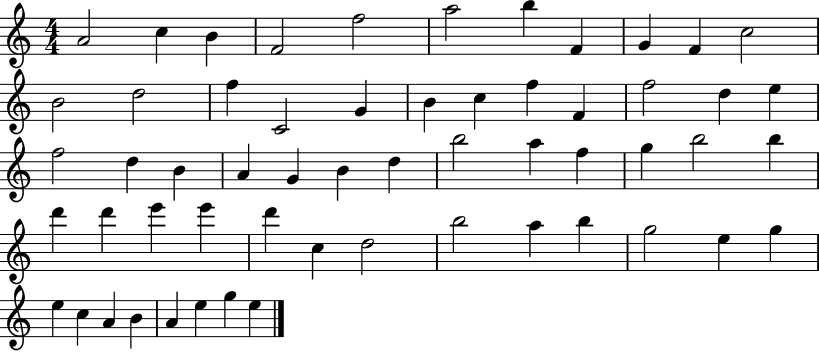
X:1
T:
M:4/4
L:1/8
K:C
A4 c2 B2 | F4 f4 | a4 b2 F2 | G2 F2 c4 |
B4 d4 | f2 C4 G2 | B2 c2 f2 F2 | f4 d2 e2 |
f4 d2 B2 | A2 G2 B2 d2 | b4 a2 f2 | g2 b4 b2 |
d'2 d'2 e'2 e'2 | d'2 c2 d4 | b4 a2 b2 | g4 e2 g2 |
e2 c2 A2 B2 | A2 e2 g2 e2 |]